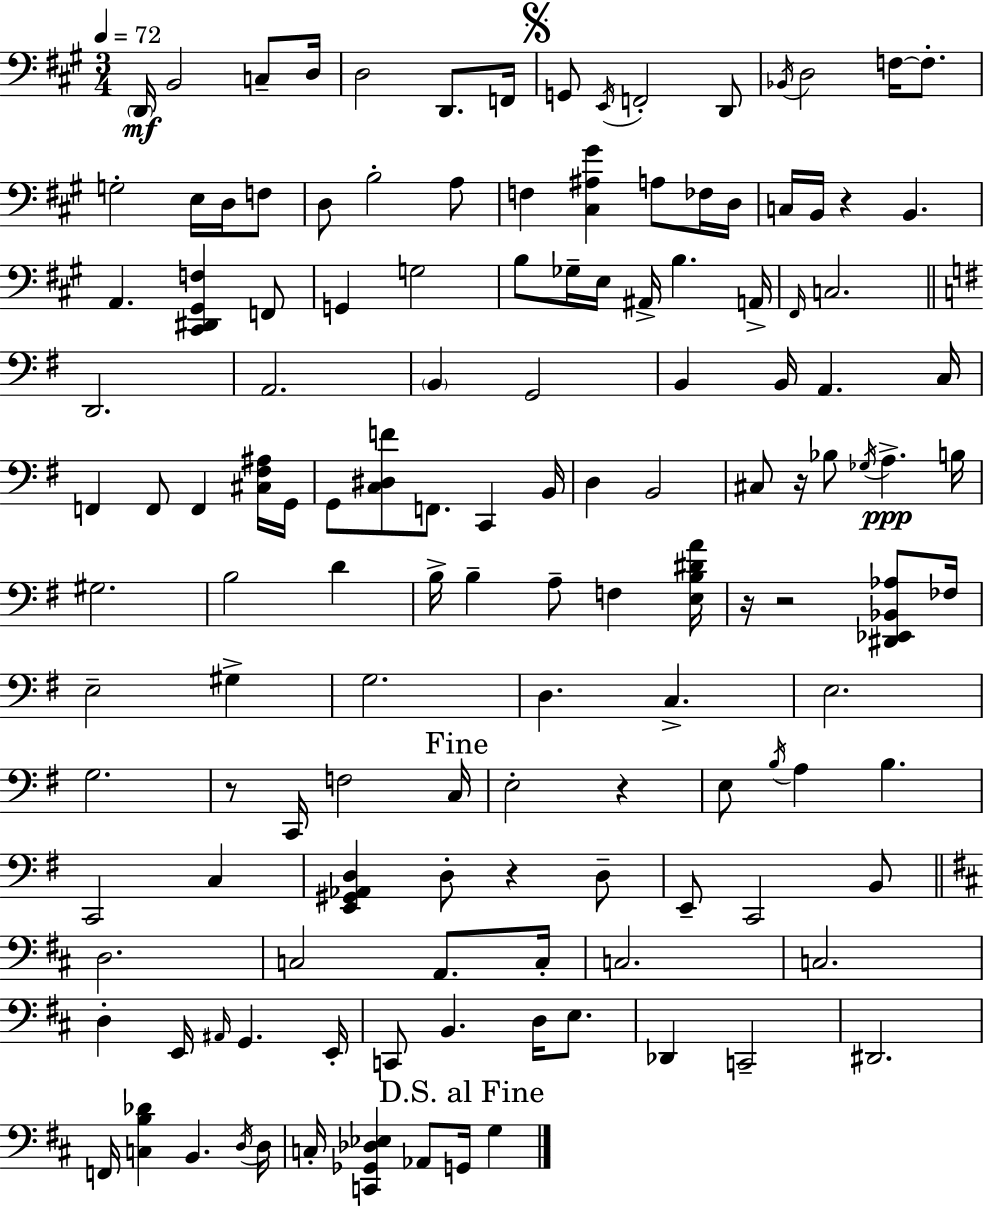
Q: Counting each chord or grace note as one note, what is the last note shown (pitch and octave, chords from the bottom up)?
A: G3